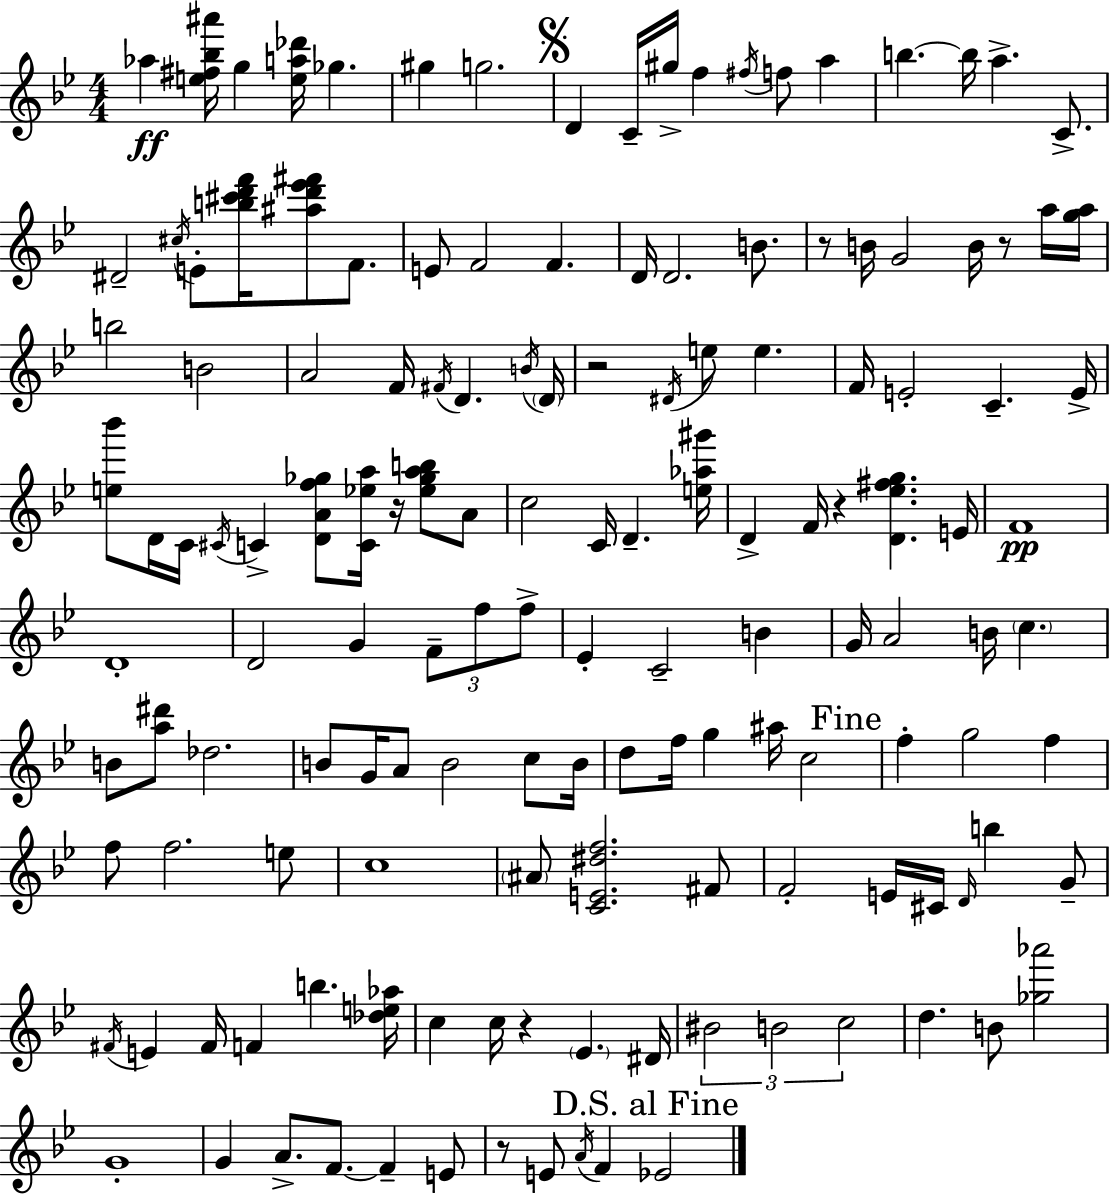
Ab5/q [E5,F#5,Bb5,A#6]/s G5/q [E5,A5,Db6]/s Gb5/q. G#5/q G5/h. D4/q C4/s G#5/s F5/q {F#5/s} F5/e A5/q B5/q. B5/s A5/q. C4/e. D#4/h {C#5/s} E4/e [B5,C#6,D6,F6]/s [A#5,D6,Eb6,F#6]/e F4/e. E4/e F4/h F4/q. D4/s D4/h. B4/e. R/e B4/s G4/h B4/s R/e A5/s [G5,A5]/s B5/h B4/h A4/h F4/s {F#4/s} D4/q. {B4/s} D4/s R/h {D#4/s} E5/e E5/q. F4/s E4/h C4/q. E4/s [E5,Bb6]/e D4/s C4/s {C#4/s} C4/q [D4,A4,F5,Gb5]/e [C4,Eb5,A5]/s R/s [Eb5,Gb5,A5,B5]/e A4/e C5/h C4/s D4/q. [E5,Ab5,G#6]/s D4/q F4/s R/q [D4,Eb5,F#5,G5]/q. E4/s F4/w D4/w D4/h G4/q 3(F4/e F5/e F5/e) Eb4/q C4/h B4/q G4/s A4/h B4/s C5/q. B4/e [A5,D#6]/e Db5/h. B4/e G4/s A4/e B4/h C5/e B4/s D5/e F5/s G5/q A#5/s C5/h F5/q G5/h F5/q F5/e F5/h. E5/e C5/w A#4/e [C4,E4,D#5,F5]/h. F#4/e F4/h E4/s C#4/s {D4/s} B5/q G4/e {F#4/s} E4/q F#4/s F4/q B5/q. [Db5,E5,Ab5]/s C5/q C5/s R/q Eb4/q. D#4/s 3(B#4/h B4/h C5/h) D5/q. B4/e [Gb5,Ab6]/h G4/w G4/q A4/e. F4/e. F4/q E4/e R/e E4/e {A4/s} F4/q Eb4/h